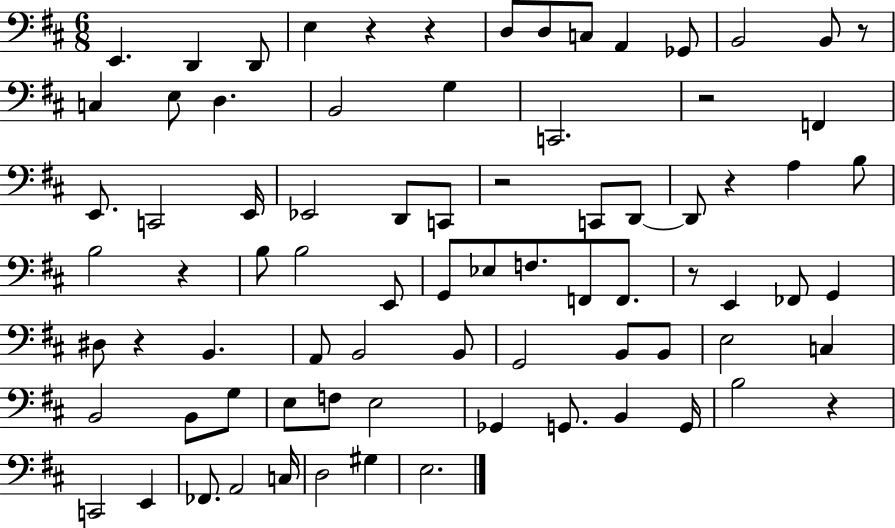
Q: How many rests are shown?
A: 10